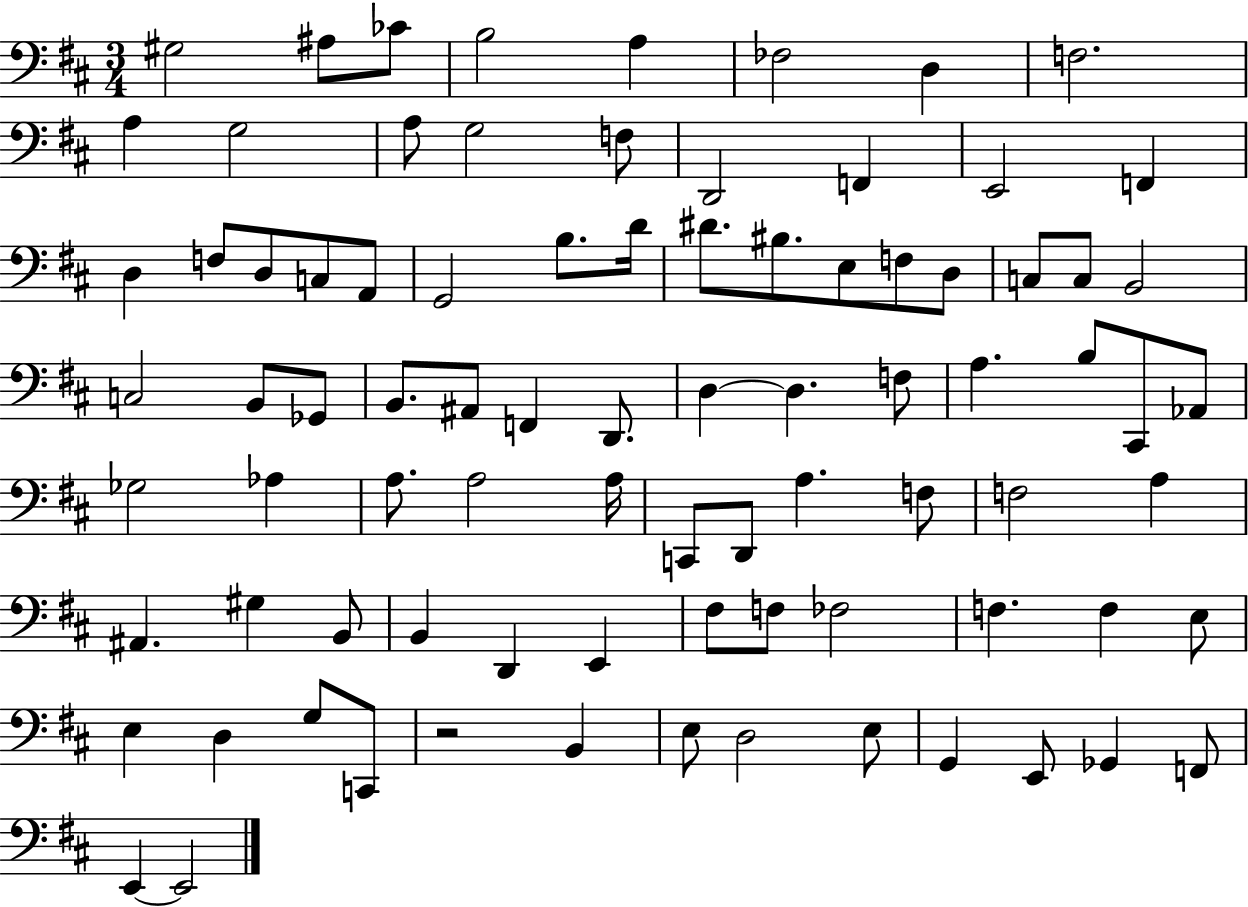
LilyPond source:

{
  \clef bass
  \numericTimeSignature
  \time 3/4
  \key d \major
  gis2 ais8 ces'8 | b2 a4 | fes2 d4 | f2. | \break a4 g2 | a8 g2 f8 | d,2 f,4 | e,2 f,4 | \break d4 f8 d8 c8 a,8 | g,2 b8. d'16 | dis'8. bis8. e8 f8 d8 | c8 c8 b,2 | \break c2 b,8 ges,8 | b,8. ais,8 f,4 d,8. | d4~ d4. f8 | a4. b8 cis,8 aes,8 | \break ges2 aes4 | a8. a2 a16 | c,8 d,8 a4. f8 | f2 a4 | \break ais,4. gis4 b,8 | b,4 d,4 e,4 | fis8 f8 fes2 | f4. f4 e8 | \break e4 d4 g8 c,8 | r2 b,4 | e8 d2 e8 | g,4 e,8 ges,4 f,8 | \break e,4~ e,2 | \bar "|."
}